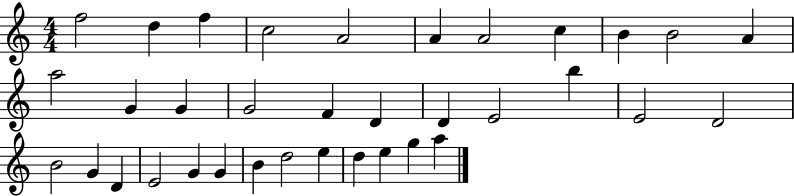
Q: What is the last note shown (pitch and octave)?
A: A5